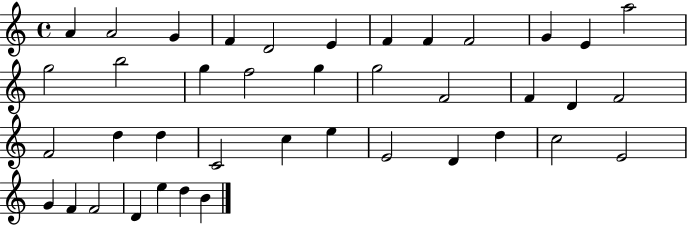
X:1
T:
M:C
L:1/8
K:C
A2 A4 G2 | F2 D4 E2 | F2 F2 F4 | G2 E2 a4 |
g4 b4 | g2 f4 g2 | g4 F4 | F2 D2 F4 |
F4 d2 d2 | C4 c2 e2 | E4 D2 d2 | c4 E4 |
G2 F2 F4 | D2 e2 d2 B2 |]